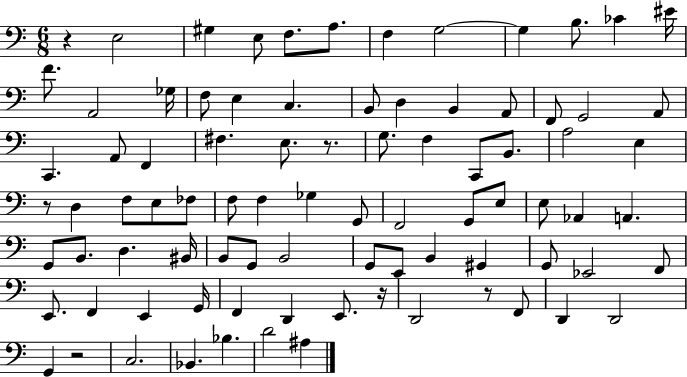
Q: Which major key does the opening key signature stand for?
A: C major